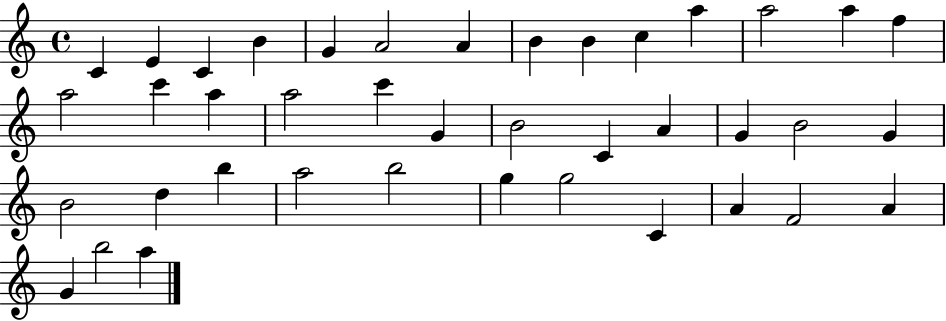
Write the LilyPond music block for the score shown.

{
  \clef treble
  \time 4/4
  \defaultTimeSignature
  \key c \major
  c'4 e'4 c'4 b'4 | g'4 a'2 a'4 | b'4 b'4 c''4 a''4 | a''2 a''4 f''4 | \break a''2 c'''4 a''4 | a''2 c'''4 g'4 | b'2 c'4 a'4 | g'4 b'2 g'4 | \break b'2 d''4 b''4 | a''2 b''2 | g''4 g''2 c'4 | a'4 f'2 a'4 | \break g'4 b''2 a''4 | \bar "|."
}